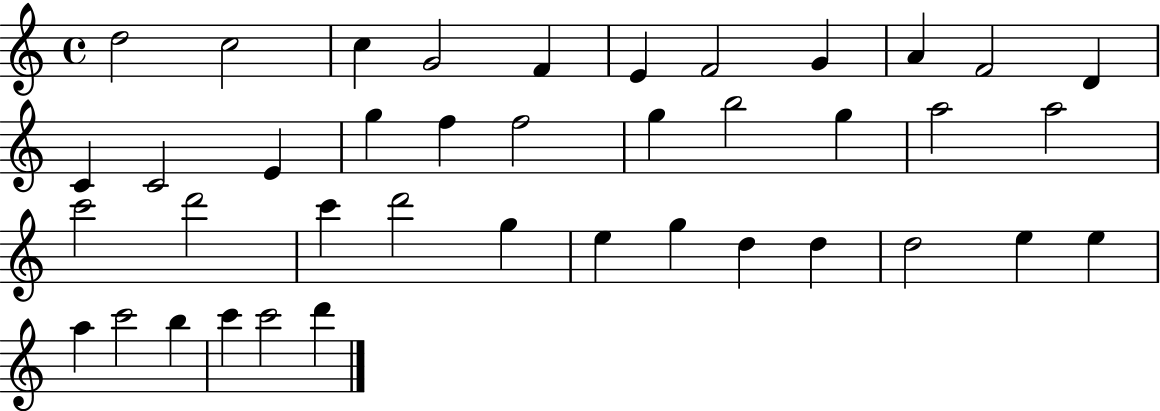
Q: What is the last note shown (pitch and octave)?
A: D6